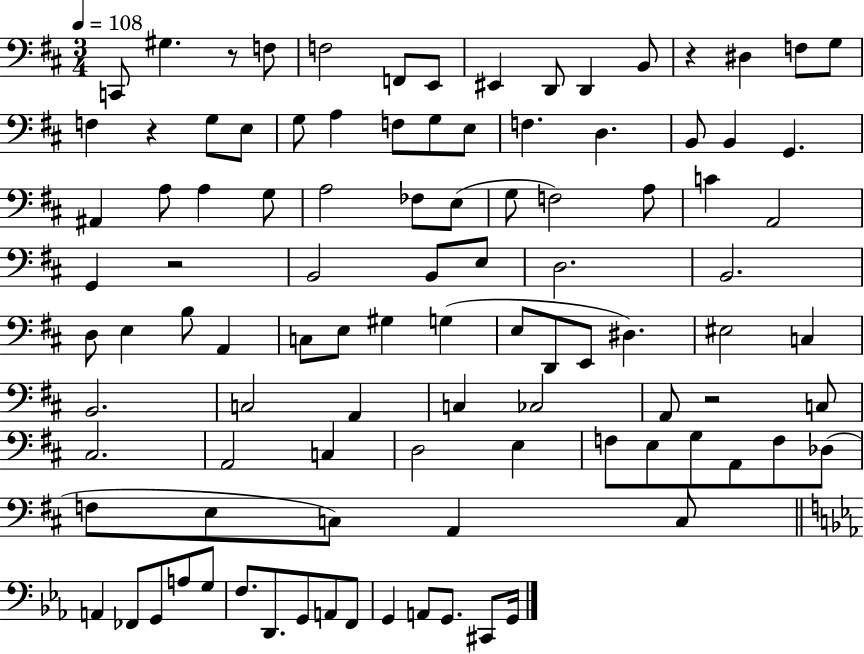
C2/e G#3/q. R/e F3/e F3/h F2/e E2/e E#2/q D2/e D2/q B2/e R/q D#3/q F3/e G3/e F3/q R/q G3/e E3/e G3/e A3/q F3/e G3/e E3/e F3/q. D3/q. B2/e B2/q G2/q. A#2/q A3/e A3/q G3/e A3/h Fb3/e E3/e G3/e F3/h A3/e C4/q A2/h G2/q R/h B2/h B2/e E3/e D3/h. B2/h. D3/e E3/q B3/e A2/q C3/e E3/e G#3/q G3/q E3/e D2/e E2/e D#3/q. E#3/h C3/q B2/h. C3/h A2/q C3/q Cb3/h A2/e R/h C3/e C#3/h. A2/h C3/q D3/h E3/q F3/e E3/e G3/e A2/e F3/e Db3/e F3/e E3/e C3/e A2/q C3/e A2/q Fb2/e G2/e A3/e G3/e F3/e. D2/e. G2/e A2/e F2/e G2/q A2/e G2/e. C#2/e G2/s